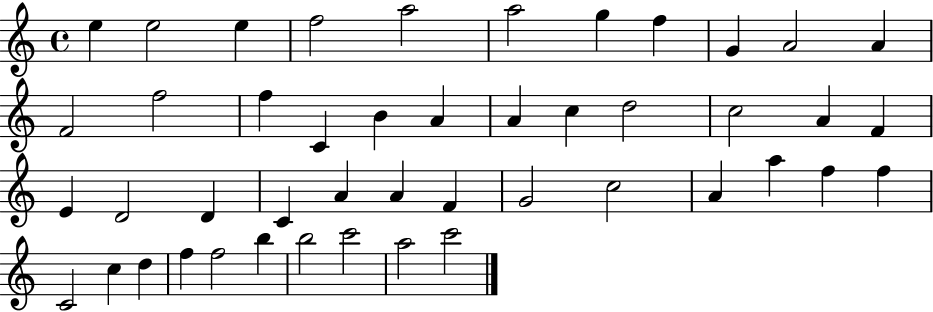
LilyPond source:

{
  \clef treble
  \time 4/4
  \defaultTimeSignature
  \key c \major
  e''4 e''2 e''4 | f''2 a''2 | a''2 g''4 f''4 | g'4 a'2 a'4 | \break f'2 f''2 | f''4 c'4 b'4 a'4 | a'4 c''4 d''2 | c''2 a'4 f'4 | \break e'4 d'2 d'4 | c'4 a'4 a'4 f'4 | g'2 c''2 | a'4 a''4 f''4 f''4 | \break c'2 c''4 d''4 | f''4 f''2 b''4 | b''2 c'''2 | a''2 c'''2 | \break \bar "|."
}